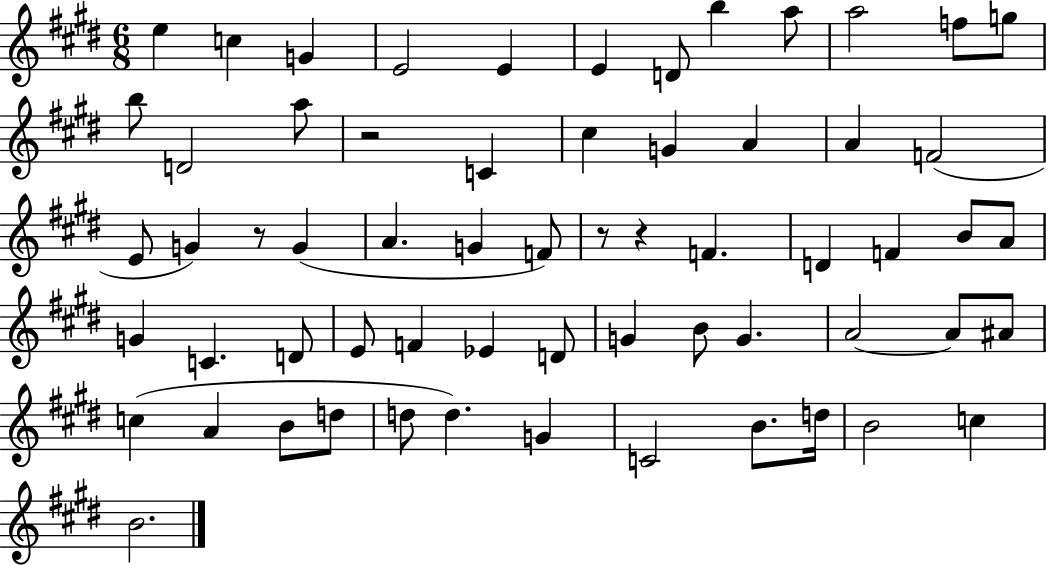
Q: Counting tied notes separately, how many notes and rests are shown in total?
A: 62